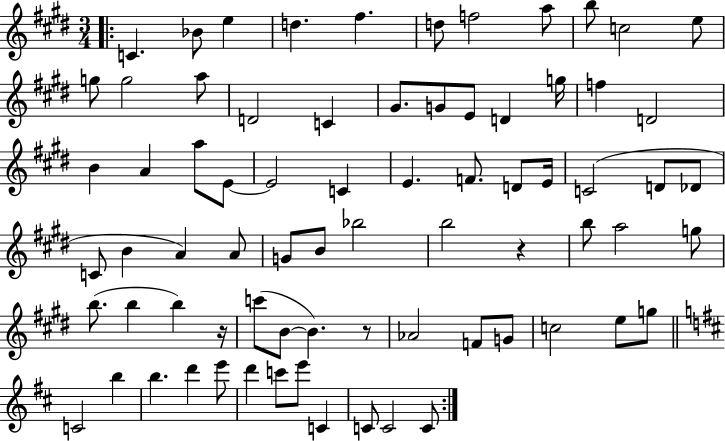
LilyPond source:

{
  \clef treble
  \numericTimeSignature
  \time 3/4
  \key e \major
  \repeat volta 2 { \bar ".|:" c'4. bes'8 e''4 | d''4. fis''4. | d''8 f''2 a''8 | b''8 c''2 e''8 | \break g''8 g''2 a''8 | d'2 c'4 | gis'8. g'8 e'8 d'4 g''16 | f''4 d'2 | \break b'4 a'4 a''8 e'8~ | e'2 c'4 | e'4. f'8. d'8 e'16 | c'2( d'8 des'8 | \break c'8 b'4 a'4) a'8 | g'8 b'8 bes''2 | b''2 r4 | b''8 a''2 g''8 | \break b''8.( b''4 b''4) r16 | c'''8( b'8~ b'4.) r8 | aes'2 f'8 g'8 | c''2 e''8 g''8 | \break \bar "||" \break \key d \major c'2 b''4 | b''4. d'''4 e'''8 | d'''4 c'''8 e'''8 c'4 | c'8 c'2 c'8 | \break }
}